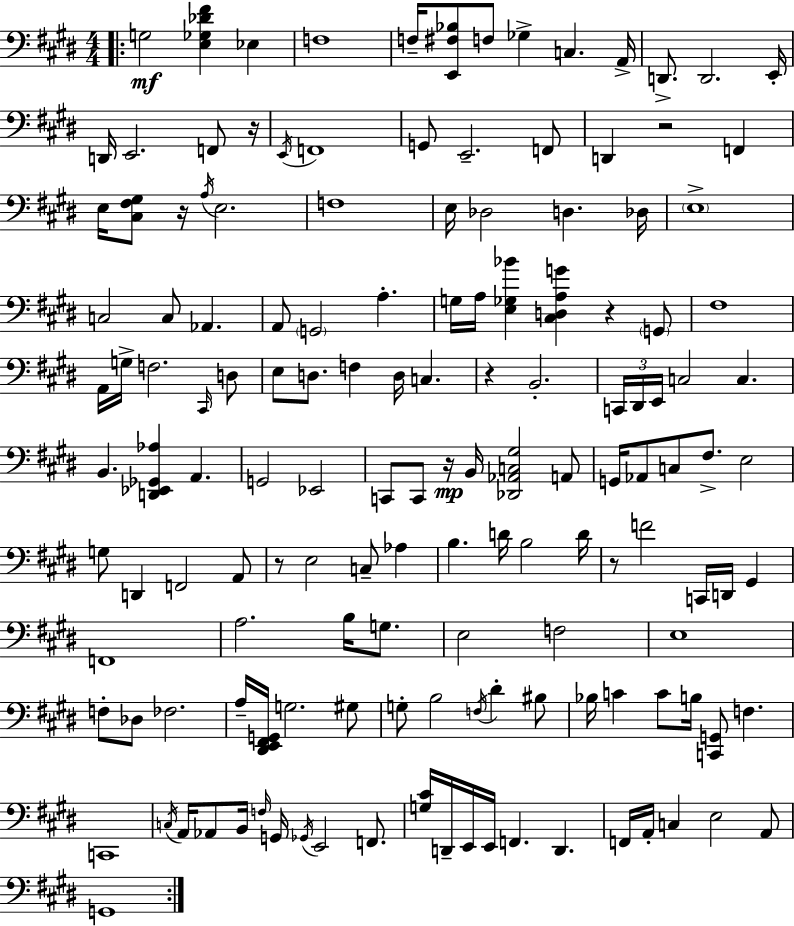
G3/h [E3,Gb3,Db4,F#4]/q Eb3/q F3/w F3/s [E2,F#3,Bb3]/e F3/e Gb3/q C3/q. A2/s D2/e. D2/h. E2/s D2/s E2/h. F2/e R/s {E2/s} F2/w G2/e E2/h. F2/e D2/q R/h F2/q E3/s [C#3,F#3,G#3]/e R/s {A3/s} E3/h. F3/w E3/s Db3/h D3/q. Db3/s E3/w C3/h C3/e Ab2/q. A2/e G2/h A3/q. G3/s A3/s [E3,Gb3,Bb4]/q [C#3,D3,A3,G4]/q R/q G2/e F#3/w A2/s G3/s F3/h. {C#2/s} D3/e E3/e D3/e. F3/q D3/s C3/q. R/q B2/h. 3(C2/s D#2/s E2/s) C3/h C3/q. B2/q. [D2,Eb2,Gb2,Ab3]/q A2/q. G2/h Eb2/h C2/e C2/e R/s B2/s [Db2,Ab2,C3,G#3]/h A2/e G2/s Ab2/e C3/e F#3/e. E3/h G3/e D2/q F2/h A2/e R/e E3/h C3/e Ab3/q B3/q. D4/s B3/h D4/s R/e F4/h C2/s D2/s G#2/q F2/w A3/h. B3/s G3/e. E3/h F3/h E3/w F3/e Db3/e Fb3/h. A3/s [D#2,E2,F#2,G2]/s G3/h. G#3/e G3/e B3/h {F3/s} D#4/q B#3/e Bb3/s C4/q C4/e B3/s [C2,G2]/e F3/q. C2/w {C3/s} A2/s Ab2/e B2/s {F3/s} G2/s {Gb2/s} E2/h F2/e. [G3,C#4]/s D2/s E2/s E2/s F2/q. D2/q. F2/s A2/s C3/q E3/h A2/e G2/w